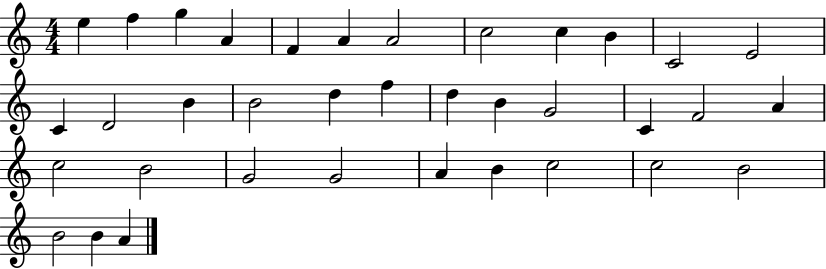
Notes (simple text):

E5/q F5/q G5/q A4/q F4/q A4/q A4/h C5/h C5/q B4/q C4/h E4/h C4/q D4/h B4/q B4/h D5/q F5/q D5/q B4/q G4/h C4/q F4/h A4/q C5/h B4/h G4/h G4/h A4/q B4/q C5/h C5/h B4/h B4/h B4/q A4/q